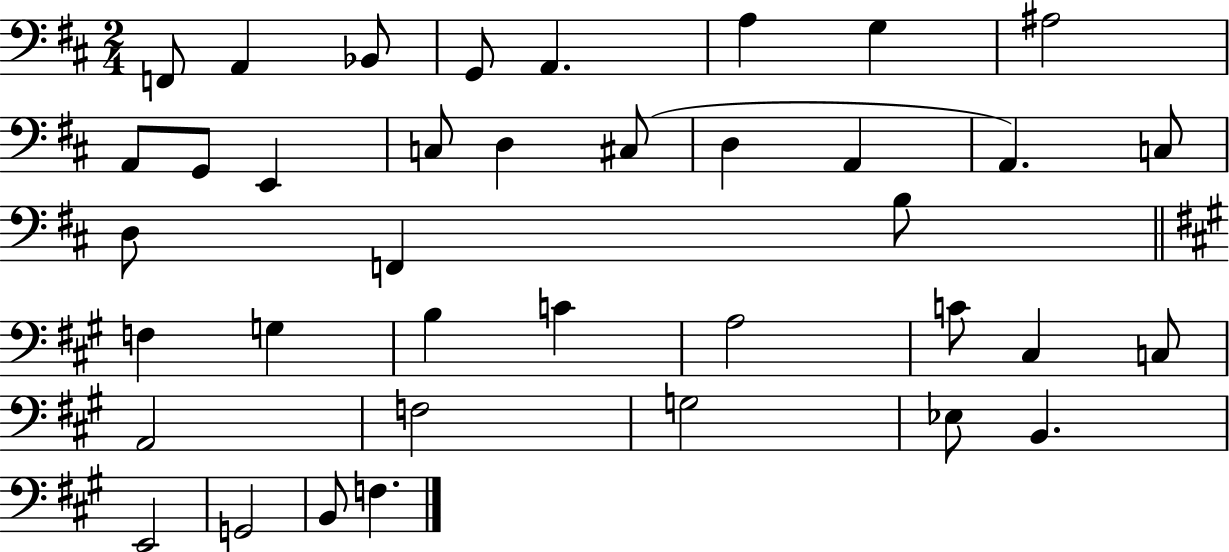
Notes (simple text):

F2/e A2/q Bb2/e G2/e A2/q. A3/q G3/q A#3/h A2/e G2/e E2/q C3/e D3/q C#3/e D3/q A2/q A2/q. C3/e D3/e F2/q B3/e F3/q G3/q B3/q C4/q A3/h C4/e C#3/q C3/e A2/h F3/h G3/h Eb3/e B2/q. E2/h G2/h B2/e F3/q.